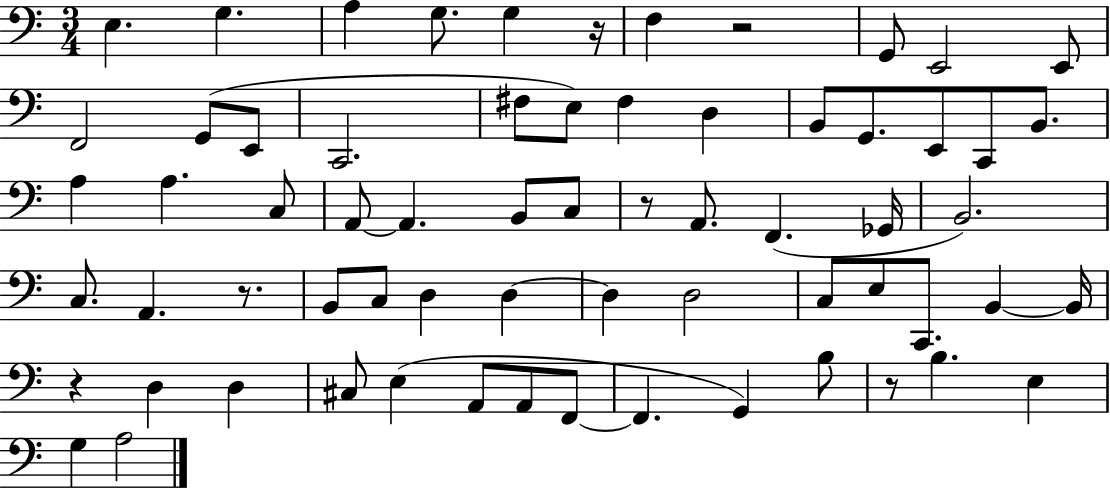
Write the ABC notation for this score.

X:1
T:
M:3/4
L:1/8
K:C clef=bass
E,3 G,3 | A,2 G,3/2 G,2 z/2 | F,2 z4 | G,, E,,4 E,, |
F,,4 (G,, E,, | C,,6 | ^F, E,) ^F,2 D,2 | B,, G,,3/2 E,, C,, B,,3/2 |
A,2 A,3 C, | A,,- A,,3 B,, C, | z A,,3/2 (F,,3 _G,,/2 | B,,6) |
C,3/2 A,,3 z3/2 | B,, C, D,2 D,2- | D,2 D,4 | C, E, C,,3/2 B,,2- B,,/2 |
z2 D,2 D,2 | ^C, (E,2 A,, A,, F,,- | F,,3 G,,2) B, | z B,3 E,2 |
G,2 A,4 |]